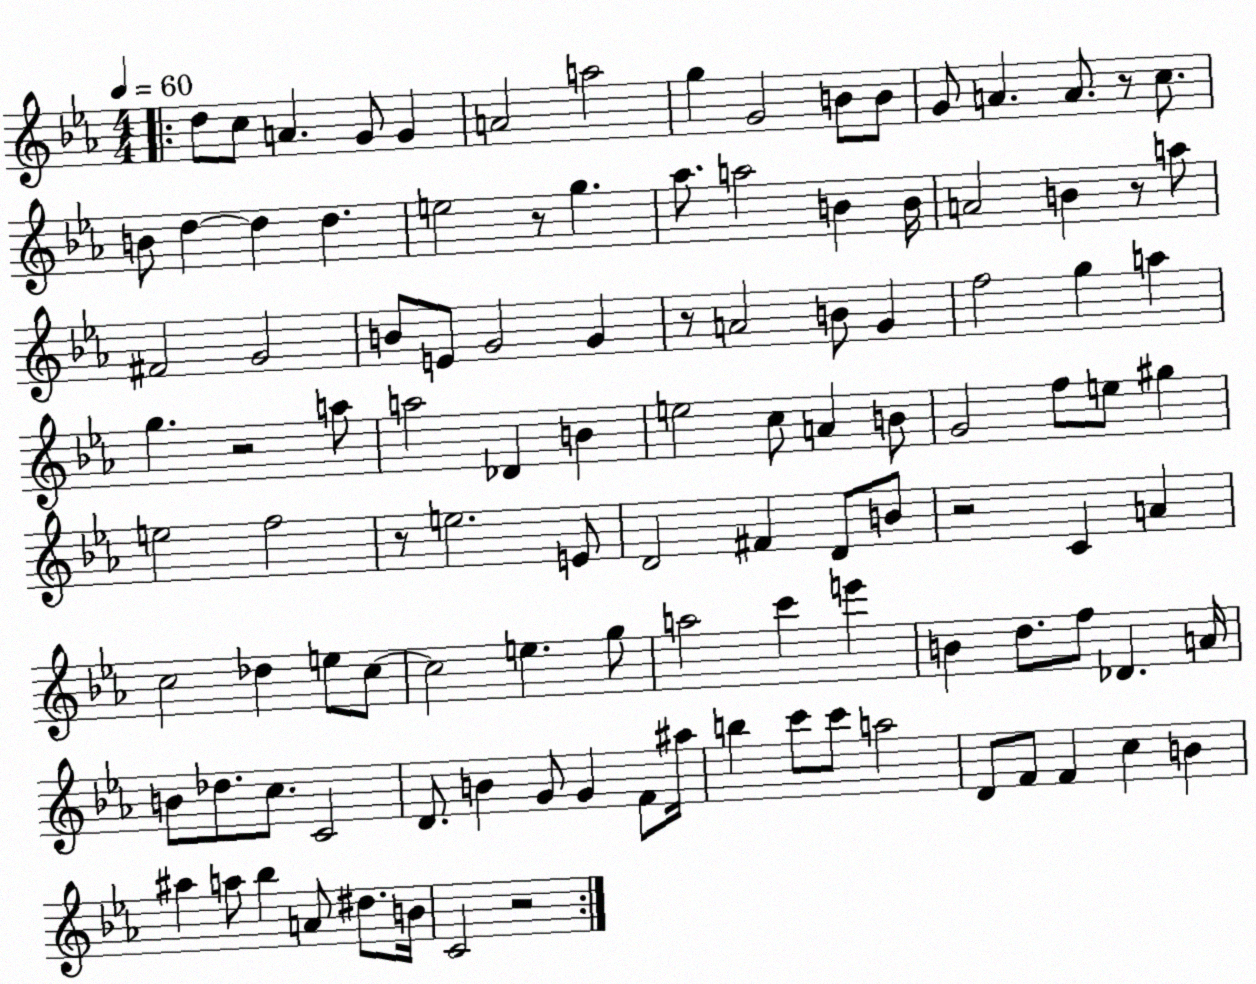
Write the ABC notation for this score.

X:1
T:
M:4/4
L:1/8
Q:1/4=60
K:Eb
|: d c =A3 G G2 | =A4 =a4 | g2 G4 =B =B | G =A3 =A3/2 z c3/2 |
=B d2- d2 d3 | =e4 z g3 | a3/2 =a4 =B2 =B/2 | =A4 =B2 z =a |
^F4 G4 | =B =E G4 G2 | z =A4 =B G2 | f4 g2 =a2 |
g3 z4 =a | =a4 _D2 =B2 | =e4 c =A2 =B | G4 f =e ^g2 |
=e4 f4 | z =e6 =E | D4 ^F2 D =B | z4 C2 =A2 |
c4 _d2 =e c- | c4 =e3 g | =a4 c'2 =e'2 | =B2 d3/2 f _D3 =A/2 |
=B _d3/2 c3/2 C4 | D3/2 =B2 G G2 F ^a/2 | =b2 c' c' =a4 | D F F2 c2 =B2 |
^a2 =a b2 =A ^d3/2 =B/2 | C4 z4 :|